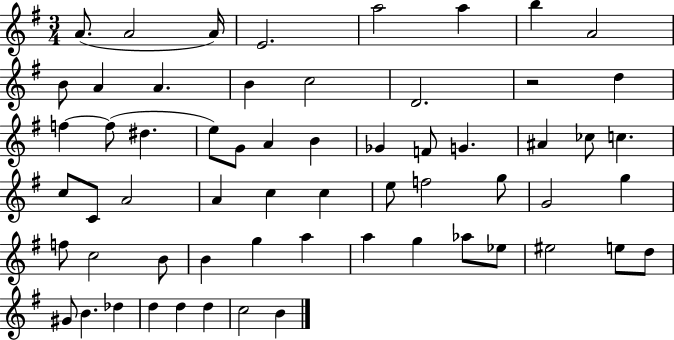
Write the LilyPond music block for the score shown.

{
  \clef treble
  \numericTimeSignature
  \time 3/4
  \key g \major
  a'8.( a'2 a'16) | e'2. | a''2 a''4 | b''4 a'2 | \break b'8 a'4 a'4. | b'4 c''2 | d'2. | r2 d''4 | \break f''4~ f''8( dis''4. | e''8) g'8 a'4 b'4 | ges'4 f'8 g'4. | ais'4 ces''8 c''4. | \break c''8 c'8 a'2 | a'4 c''4 c''4 | e''8 f''2 g''8 | g'2 g''4 | \break f''8 c''2 b'8 | b'4 g''4 a''4 | a''4 g''4 aes''8 ees''8 | eis''2 e''8 d''8 | \break gis'8 b'4. des''4 | d''4 d''4 d''4 | c''2 b'4 | \bar "|."
}